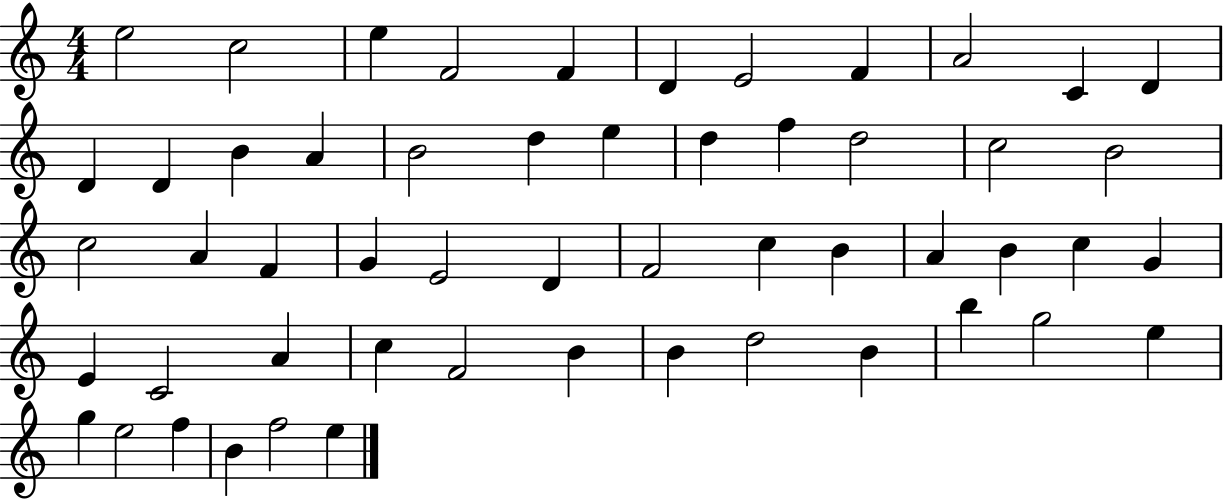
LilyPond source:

{
  \clef treble
  \numericTimeSignature
  \time 4/4
  \key c \major
  e''2 c''2 | e''4 f'2 f'4 | d'4 e'2 f'4 | a'2 c'4 d'4 | \break d'4 d'4 b'4 a'4 | b'2 d''4 e''4 | d''4 f''4 d''2 | c''2 b'2 | \break c''2 a'4 f'4 | g'4 e'2 d'4 | f'2 c''4 b'4 | a'4 b'4 c''4 g'4 | \break e'4 c'2 a'4 | c''4 f'2 b'4 | b'4 d''2 b'4 | b''4 g''2 e''4 | \break g''4 e''2 f''4 | b'4 f''2 e''4 | \bar "|."
}